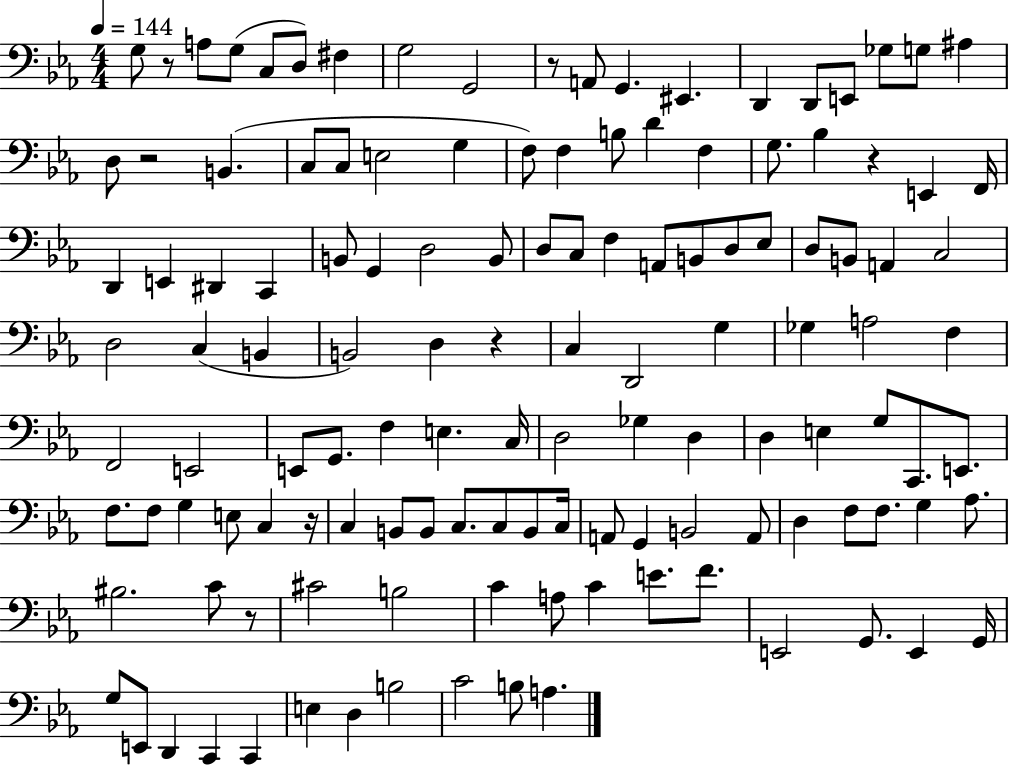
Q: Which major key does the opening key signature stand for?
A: Eb major